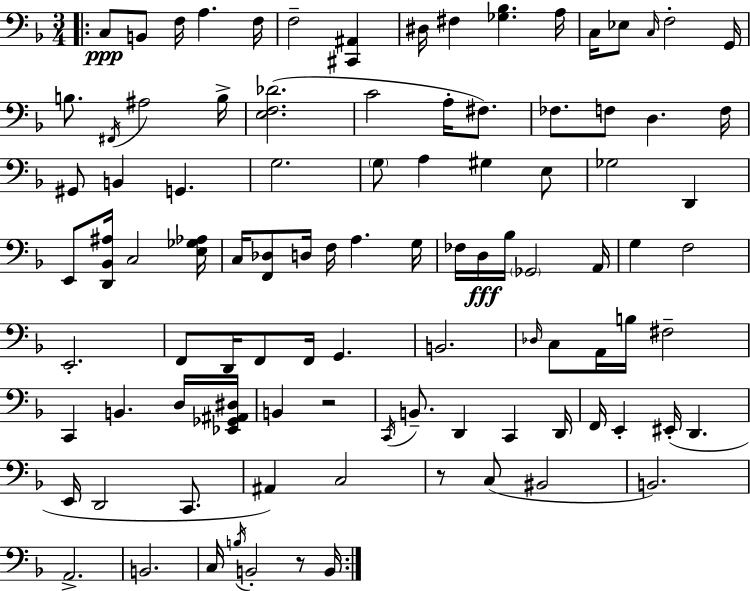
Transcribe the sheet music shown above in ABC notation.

X:1
T:
M:3/4
L:1/8
K:F clef=bass
|: !ppp!C, =B,, F,/2 A,3 F,/2 | !tenuto!F,4 [^C,,^A,,]2 | ^D,/2 ^F,2 [_G,B,]3 A,/2 | C,/2 _E, {C,/2} .F,4 G,,/2 |
=B,3/2 {/^F,,/2} ^A,4 !accent!=B,/2 | ([E,F,_D]6 | C4 .A,/2 ^F,3/2) | _F,3/2 =F, D,3 =F,/2 |
^G,, =B,,2 =G,,3 | G,6 | G, A,2 ^G,2 E, | _G,4 D,,2 |
E,, [D,,B,,^A,]/2 C,4 [E,_G,_A,]/2 | C,/2 [F,,_D,] =D,/2 F,/2 A,3 G,/2 | _F,/2 !fff!D,/2 B,/2 _G,,4 A,,/2 | G,2 F,4 |
.E,,6 | F,, D,,/2 F,, F,,/2 G,,3 | =B,,6 | {_D,/2} C, A,,/2 =B,/2 !tenuto!^F,4 |
C,,2 =B,,3 D,/2 [_E,,_G,,^A,,^D,]/2 | =B,,2 z4 | {/C,,/2} !tenuto!=B,,3/2 D,,2 C,,2 D,,/2 | F,,/2 .E,,2 (.^E,,/2 D,,3 |
E,,/2 D,,4 C,,3/2 | ^A,,2) C,4 | z (C, ^B,,4 | =B,,6) |
!accent!A,,6 | =B,,6 | C,/2 {/=B,/2} .=B,,4 z =B,,/2 :|